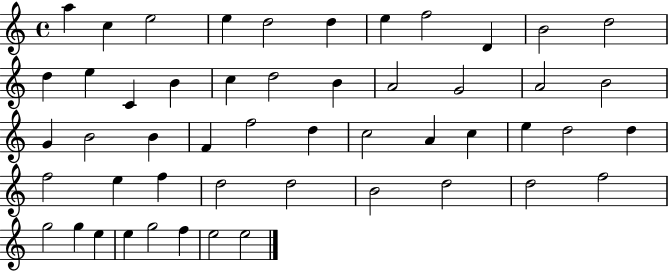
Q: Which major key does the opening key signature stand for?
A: C major